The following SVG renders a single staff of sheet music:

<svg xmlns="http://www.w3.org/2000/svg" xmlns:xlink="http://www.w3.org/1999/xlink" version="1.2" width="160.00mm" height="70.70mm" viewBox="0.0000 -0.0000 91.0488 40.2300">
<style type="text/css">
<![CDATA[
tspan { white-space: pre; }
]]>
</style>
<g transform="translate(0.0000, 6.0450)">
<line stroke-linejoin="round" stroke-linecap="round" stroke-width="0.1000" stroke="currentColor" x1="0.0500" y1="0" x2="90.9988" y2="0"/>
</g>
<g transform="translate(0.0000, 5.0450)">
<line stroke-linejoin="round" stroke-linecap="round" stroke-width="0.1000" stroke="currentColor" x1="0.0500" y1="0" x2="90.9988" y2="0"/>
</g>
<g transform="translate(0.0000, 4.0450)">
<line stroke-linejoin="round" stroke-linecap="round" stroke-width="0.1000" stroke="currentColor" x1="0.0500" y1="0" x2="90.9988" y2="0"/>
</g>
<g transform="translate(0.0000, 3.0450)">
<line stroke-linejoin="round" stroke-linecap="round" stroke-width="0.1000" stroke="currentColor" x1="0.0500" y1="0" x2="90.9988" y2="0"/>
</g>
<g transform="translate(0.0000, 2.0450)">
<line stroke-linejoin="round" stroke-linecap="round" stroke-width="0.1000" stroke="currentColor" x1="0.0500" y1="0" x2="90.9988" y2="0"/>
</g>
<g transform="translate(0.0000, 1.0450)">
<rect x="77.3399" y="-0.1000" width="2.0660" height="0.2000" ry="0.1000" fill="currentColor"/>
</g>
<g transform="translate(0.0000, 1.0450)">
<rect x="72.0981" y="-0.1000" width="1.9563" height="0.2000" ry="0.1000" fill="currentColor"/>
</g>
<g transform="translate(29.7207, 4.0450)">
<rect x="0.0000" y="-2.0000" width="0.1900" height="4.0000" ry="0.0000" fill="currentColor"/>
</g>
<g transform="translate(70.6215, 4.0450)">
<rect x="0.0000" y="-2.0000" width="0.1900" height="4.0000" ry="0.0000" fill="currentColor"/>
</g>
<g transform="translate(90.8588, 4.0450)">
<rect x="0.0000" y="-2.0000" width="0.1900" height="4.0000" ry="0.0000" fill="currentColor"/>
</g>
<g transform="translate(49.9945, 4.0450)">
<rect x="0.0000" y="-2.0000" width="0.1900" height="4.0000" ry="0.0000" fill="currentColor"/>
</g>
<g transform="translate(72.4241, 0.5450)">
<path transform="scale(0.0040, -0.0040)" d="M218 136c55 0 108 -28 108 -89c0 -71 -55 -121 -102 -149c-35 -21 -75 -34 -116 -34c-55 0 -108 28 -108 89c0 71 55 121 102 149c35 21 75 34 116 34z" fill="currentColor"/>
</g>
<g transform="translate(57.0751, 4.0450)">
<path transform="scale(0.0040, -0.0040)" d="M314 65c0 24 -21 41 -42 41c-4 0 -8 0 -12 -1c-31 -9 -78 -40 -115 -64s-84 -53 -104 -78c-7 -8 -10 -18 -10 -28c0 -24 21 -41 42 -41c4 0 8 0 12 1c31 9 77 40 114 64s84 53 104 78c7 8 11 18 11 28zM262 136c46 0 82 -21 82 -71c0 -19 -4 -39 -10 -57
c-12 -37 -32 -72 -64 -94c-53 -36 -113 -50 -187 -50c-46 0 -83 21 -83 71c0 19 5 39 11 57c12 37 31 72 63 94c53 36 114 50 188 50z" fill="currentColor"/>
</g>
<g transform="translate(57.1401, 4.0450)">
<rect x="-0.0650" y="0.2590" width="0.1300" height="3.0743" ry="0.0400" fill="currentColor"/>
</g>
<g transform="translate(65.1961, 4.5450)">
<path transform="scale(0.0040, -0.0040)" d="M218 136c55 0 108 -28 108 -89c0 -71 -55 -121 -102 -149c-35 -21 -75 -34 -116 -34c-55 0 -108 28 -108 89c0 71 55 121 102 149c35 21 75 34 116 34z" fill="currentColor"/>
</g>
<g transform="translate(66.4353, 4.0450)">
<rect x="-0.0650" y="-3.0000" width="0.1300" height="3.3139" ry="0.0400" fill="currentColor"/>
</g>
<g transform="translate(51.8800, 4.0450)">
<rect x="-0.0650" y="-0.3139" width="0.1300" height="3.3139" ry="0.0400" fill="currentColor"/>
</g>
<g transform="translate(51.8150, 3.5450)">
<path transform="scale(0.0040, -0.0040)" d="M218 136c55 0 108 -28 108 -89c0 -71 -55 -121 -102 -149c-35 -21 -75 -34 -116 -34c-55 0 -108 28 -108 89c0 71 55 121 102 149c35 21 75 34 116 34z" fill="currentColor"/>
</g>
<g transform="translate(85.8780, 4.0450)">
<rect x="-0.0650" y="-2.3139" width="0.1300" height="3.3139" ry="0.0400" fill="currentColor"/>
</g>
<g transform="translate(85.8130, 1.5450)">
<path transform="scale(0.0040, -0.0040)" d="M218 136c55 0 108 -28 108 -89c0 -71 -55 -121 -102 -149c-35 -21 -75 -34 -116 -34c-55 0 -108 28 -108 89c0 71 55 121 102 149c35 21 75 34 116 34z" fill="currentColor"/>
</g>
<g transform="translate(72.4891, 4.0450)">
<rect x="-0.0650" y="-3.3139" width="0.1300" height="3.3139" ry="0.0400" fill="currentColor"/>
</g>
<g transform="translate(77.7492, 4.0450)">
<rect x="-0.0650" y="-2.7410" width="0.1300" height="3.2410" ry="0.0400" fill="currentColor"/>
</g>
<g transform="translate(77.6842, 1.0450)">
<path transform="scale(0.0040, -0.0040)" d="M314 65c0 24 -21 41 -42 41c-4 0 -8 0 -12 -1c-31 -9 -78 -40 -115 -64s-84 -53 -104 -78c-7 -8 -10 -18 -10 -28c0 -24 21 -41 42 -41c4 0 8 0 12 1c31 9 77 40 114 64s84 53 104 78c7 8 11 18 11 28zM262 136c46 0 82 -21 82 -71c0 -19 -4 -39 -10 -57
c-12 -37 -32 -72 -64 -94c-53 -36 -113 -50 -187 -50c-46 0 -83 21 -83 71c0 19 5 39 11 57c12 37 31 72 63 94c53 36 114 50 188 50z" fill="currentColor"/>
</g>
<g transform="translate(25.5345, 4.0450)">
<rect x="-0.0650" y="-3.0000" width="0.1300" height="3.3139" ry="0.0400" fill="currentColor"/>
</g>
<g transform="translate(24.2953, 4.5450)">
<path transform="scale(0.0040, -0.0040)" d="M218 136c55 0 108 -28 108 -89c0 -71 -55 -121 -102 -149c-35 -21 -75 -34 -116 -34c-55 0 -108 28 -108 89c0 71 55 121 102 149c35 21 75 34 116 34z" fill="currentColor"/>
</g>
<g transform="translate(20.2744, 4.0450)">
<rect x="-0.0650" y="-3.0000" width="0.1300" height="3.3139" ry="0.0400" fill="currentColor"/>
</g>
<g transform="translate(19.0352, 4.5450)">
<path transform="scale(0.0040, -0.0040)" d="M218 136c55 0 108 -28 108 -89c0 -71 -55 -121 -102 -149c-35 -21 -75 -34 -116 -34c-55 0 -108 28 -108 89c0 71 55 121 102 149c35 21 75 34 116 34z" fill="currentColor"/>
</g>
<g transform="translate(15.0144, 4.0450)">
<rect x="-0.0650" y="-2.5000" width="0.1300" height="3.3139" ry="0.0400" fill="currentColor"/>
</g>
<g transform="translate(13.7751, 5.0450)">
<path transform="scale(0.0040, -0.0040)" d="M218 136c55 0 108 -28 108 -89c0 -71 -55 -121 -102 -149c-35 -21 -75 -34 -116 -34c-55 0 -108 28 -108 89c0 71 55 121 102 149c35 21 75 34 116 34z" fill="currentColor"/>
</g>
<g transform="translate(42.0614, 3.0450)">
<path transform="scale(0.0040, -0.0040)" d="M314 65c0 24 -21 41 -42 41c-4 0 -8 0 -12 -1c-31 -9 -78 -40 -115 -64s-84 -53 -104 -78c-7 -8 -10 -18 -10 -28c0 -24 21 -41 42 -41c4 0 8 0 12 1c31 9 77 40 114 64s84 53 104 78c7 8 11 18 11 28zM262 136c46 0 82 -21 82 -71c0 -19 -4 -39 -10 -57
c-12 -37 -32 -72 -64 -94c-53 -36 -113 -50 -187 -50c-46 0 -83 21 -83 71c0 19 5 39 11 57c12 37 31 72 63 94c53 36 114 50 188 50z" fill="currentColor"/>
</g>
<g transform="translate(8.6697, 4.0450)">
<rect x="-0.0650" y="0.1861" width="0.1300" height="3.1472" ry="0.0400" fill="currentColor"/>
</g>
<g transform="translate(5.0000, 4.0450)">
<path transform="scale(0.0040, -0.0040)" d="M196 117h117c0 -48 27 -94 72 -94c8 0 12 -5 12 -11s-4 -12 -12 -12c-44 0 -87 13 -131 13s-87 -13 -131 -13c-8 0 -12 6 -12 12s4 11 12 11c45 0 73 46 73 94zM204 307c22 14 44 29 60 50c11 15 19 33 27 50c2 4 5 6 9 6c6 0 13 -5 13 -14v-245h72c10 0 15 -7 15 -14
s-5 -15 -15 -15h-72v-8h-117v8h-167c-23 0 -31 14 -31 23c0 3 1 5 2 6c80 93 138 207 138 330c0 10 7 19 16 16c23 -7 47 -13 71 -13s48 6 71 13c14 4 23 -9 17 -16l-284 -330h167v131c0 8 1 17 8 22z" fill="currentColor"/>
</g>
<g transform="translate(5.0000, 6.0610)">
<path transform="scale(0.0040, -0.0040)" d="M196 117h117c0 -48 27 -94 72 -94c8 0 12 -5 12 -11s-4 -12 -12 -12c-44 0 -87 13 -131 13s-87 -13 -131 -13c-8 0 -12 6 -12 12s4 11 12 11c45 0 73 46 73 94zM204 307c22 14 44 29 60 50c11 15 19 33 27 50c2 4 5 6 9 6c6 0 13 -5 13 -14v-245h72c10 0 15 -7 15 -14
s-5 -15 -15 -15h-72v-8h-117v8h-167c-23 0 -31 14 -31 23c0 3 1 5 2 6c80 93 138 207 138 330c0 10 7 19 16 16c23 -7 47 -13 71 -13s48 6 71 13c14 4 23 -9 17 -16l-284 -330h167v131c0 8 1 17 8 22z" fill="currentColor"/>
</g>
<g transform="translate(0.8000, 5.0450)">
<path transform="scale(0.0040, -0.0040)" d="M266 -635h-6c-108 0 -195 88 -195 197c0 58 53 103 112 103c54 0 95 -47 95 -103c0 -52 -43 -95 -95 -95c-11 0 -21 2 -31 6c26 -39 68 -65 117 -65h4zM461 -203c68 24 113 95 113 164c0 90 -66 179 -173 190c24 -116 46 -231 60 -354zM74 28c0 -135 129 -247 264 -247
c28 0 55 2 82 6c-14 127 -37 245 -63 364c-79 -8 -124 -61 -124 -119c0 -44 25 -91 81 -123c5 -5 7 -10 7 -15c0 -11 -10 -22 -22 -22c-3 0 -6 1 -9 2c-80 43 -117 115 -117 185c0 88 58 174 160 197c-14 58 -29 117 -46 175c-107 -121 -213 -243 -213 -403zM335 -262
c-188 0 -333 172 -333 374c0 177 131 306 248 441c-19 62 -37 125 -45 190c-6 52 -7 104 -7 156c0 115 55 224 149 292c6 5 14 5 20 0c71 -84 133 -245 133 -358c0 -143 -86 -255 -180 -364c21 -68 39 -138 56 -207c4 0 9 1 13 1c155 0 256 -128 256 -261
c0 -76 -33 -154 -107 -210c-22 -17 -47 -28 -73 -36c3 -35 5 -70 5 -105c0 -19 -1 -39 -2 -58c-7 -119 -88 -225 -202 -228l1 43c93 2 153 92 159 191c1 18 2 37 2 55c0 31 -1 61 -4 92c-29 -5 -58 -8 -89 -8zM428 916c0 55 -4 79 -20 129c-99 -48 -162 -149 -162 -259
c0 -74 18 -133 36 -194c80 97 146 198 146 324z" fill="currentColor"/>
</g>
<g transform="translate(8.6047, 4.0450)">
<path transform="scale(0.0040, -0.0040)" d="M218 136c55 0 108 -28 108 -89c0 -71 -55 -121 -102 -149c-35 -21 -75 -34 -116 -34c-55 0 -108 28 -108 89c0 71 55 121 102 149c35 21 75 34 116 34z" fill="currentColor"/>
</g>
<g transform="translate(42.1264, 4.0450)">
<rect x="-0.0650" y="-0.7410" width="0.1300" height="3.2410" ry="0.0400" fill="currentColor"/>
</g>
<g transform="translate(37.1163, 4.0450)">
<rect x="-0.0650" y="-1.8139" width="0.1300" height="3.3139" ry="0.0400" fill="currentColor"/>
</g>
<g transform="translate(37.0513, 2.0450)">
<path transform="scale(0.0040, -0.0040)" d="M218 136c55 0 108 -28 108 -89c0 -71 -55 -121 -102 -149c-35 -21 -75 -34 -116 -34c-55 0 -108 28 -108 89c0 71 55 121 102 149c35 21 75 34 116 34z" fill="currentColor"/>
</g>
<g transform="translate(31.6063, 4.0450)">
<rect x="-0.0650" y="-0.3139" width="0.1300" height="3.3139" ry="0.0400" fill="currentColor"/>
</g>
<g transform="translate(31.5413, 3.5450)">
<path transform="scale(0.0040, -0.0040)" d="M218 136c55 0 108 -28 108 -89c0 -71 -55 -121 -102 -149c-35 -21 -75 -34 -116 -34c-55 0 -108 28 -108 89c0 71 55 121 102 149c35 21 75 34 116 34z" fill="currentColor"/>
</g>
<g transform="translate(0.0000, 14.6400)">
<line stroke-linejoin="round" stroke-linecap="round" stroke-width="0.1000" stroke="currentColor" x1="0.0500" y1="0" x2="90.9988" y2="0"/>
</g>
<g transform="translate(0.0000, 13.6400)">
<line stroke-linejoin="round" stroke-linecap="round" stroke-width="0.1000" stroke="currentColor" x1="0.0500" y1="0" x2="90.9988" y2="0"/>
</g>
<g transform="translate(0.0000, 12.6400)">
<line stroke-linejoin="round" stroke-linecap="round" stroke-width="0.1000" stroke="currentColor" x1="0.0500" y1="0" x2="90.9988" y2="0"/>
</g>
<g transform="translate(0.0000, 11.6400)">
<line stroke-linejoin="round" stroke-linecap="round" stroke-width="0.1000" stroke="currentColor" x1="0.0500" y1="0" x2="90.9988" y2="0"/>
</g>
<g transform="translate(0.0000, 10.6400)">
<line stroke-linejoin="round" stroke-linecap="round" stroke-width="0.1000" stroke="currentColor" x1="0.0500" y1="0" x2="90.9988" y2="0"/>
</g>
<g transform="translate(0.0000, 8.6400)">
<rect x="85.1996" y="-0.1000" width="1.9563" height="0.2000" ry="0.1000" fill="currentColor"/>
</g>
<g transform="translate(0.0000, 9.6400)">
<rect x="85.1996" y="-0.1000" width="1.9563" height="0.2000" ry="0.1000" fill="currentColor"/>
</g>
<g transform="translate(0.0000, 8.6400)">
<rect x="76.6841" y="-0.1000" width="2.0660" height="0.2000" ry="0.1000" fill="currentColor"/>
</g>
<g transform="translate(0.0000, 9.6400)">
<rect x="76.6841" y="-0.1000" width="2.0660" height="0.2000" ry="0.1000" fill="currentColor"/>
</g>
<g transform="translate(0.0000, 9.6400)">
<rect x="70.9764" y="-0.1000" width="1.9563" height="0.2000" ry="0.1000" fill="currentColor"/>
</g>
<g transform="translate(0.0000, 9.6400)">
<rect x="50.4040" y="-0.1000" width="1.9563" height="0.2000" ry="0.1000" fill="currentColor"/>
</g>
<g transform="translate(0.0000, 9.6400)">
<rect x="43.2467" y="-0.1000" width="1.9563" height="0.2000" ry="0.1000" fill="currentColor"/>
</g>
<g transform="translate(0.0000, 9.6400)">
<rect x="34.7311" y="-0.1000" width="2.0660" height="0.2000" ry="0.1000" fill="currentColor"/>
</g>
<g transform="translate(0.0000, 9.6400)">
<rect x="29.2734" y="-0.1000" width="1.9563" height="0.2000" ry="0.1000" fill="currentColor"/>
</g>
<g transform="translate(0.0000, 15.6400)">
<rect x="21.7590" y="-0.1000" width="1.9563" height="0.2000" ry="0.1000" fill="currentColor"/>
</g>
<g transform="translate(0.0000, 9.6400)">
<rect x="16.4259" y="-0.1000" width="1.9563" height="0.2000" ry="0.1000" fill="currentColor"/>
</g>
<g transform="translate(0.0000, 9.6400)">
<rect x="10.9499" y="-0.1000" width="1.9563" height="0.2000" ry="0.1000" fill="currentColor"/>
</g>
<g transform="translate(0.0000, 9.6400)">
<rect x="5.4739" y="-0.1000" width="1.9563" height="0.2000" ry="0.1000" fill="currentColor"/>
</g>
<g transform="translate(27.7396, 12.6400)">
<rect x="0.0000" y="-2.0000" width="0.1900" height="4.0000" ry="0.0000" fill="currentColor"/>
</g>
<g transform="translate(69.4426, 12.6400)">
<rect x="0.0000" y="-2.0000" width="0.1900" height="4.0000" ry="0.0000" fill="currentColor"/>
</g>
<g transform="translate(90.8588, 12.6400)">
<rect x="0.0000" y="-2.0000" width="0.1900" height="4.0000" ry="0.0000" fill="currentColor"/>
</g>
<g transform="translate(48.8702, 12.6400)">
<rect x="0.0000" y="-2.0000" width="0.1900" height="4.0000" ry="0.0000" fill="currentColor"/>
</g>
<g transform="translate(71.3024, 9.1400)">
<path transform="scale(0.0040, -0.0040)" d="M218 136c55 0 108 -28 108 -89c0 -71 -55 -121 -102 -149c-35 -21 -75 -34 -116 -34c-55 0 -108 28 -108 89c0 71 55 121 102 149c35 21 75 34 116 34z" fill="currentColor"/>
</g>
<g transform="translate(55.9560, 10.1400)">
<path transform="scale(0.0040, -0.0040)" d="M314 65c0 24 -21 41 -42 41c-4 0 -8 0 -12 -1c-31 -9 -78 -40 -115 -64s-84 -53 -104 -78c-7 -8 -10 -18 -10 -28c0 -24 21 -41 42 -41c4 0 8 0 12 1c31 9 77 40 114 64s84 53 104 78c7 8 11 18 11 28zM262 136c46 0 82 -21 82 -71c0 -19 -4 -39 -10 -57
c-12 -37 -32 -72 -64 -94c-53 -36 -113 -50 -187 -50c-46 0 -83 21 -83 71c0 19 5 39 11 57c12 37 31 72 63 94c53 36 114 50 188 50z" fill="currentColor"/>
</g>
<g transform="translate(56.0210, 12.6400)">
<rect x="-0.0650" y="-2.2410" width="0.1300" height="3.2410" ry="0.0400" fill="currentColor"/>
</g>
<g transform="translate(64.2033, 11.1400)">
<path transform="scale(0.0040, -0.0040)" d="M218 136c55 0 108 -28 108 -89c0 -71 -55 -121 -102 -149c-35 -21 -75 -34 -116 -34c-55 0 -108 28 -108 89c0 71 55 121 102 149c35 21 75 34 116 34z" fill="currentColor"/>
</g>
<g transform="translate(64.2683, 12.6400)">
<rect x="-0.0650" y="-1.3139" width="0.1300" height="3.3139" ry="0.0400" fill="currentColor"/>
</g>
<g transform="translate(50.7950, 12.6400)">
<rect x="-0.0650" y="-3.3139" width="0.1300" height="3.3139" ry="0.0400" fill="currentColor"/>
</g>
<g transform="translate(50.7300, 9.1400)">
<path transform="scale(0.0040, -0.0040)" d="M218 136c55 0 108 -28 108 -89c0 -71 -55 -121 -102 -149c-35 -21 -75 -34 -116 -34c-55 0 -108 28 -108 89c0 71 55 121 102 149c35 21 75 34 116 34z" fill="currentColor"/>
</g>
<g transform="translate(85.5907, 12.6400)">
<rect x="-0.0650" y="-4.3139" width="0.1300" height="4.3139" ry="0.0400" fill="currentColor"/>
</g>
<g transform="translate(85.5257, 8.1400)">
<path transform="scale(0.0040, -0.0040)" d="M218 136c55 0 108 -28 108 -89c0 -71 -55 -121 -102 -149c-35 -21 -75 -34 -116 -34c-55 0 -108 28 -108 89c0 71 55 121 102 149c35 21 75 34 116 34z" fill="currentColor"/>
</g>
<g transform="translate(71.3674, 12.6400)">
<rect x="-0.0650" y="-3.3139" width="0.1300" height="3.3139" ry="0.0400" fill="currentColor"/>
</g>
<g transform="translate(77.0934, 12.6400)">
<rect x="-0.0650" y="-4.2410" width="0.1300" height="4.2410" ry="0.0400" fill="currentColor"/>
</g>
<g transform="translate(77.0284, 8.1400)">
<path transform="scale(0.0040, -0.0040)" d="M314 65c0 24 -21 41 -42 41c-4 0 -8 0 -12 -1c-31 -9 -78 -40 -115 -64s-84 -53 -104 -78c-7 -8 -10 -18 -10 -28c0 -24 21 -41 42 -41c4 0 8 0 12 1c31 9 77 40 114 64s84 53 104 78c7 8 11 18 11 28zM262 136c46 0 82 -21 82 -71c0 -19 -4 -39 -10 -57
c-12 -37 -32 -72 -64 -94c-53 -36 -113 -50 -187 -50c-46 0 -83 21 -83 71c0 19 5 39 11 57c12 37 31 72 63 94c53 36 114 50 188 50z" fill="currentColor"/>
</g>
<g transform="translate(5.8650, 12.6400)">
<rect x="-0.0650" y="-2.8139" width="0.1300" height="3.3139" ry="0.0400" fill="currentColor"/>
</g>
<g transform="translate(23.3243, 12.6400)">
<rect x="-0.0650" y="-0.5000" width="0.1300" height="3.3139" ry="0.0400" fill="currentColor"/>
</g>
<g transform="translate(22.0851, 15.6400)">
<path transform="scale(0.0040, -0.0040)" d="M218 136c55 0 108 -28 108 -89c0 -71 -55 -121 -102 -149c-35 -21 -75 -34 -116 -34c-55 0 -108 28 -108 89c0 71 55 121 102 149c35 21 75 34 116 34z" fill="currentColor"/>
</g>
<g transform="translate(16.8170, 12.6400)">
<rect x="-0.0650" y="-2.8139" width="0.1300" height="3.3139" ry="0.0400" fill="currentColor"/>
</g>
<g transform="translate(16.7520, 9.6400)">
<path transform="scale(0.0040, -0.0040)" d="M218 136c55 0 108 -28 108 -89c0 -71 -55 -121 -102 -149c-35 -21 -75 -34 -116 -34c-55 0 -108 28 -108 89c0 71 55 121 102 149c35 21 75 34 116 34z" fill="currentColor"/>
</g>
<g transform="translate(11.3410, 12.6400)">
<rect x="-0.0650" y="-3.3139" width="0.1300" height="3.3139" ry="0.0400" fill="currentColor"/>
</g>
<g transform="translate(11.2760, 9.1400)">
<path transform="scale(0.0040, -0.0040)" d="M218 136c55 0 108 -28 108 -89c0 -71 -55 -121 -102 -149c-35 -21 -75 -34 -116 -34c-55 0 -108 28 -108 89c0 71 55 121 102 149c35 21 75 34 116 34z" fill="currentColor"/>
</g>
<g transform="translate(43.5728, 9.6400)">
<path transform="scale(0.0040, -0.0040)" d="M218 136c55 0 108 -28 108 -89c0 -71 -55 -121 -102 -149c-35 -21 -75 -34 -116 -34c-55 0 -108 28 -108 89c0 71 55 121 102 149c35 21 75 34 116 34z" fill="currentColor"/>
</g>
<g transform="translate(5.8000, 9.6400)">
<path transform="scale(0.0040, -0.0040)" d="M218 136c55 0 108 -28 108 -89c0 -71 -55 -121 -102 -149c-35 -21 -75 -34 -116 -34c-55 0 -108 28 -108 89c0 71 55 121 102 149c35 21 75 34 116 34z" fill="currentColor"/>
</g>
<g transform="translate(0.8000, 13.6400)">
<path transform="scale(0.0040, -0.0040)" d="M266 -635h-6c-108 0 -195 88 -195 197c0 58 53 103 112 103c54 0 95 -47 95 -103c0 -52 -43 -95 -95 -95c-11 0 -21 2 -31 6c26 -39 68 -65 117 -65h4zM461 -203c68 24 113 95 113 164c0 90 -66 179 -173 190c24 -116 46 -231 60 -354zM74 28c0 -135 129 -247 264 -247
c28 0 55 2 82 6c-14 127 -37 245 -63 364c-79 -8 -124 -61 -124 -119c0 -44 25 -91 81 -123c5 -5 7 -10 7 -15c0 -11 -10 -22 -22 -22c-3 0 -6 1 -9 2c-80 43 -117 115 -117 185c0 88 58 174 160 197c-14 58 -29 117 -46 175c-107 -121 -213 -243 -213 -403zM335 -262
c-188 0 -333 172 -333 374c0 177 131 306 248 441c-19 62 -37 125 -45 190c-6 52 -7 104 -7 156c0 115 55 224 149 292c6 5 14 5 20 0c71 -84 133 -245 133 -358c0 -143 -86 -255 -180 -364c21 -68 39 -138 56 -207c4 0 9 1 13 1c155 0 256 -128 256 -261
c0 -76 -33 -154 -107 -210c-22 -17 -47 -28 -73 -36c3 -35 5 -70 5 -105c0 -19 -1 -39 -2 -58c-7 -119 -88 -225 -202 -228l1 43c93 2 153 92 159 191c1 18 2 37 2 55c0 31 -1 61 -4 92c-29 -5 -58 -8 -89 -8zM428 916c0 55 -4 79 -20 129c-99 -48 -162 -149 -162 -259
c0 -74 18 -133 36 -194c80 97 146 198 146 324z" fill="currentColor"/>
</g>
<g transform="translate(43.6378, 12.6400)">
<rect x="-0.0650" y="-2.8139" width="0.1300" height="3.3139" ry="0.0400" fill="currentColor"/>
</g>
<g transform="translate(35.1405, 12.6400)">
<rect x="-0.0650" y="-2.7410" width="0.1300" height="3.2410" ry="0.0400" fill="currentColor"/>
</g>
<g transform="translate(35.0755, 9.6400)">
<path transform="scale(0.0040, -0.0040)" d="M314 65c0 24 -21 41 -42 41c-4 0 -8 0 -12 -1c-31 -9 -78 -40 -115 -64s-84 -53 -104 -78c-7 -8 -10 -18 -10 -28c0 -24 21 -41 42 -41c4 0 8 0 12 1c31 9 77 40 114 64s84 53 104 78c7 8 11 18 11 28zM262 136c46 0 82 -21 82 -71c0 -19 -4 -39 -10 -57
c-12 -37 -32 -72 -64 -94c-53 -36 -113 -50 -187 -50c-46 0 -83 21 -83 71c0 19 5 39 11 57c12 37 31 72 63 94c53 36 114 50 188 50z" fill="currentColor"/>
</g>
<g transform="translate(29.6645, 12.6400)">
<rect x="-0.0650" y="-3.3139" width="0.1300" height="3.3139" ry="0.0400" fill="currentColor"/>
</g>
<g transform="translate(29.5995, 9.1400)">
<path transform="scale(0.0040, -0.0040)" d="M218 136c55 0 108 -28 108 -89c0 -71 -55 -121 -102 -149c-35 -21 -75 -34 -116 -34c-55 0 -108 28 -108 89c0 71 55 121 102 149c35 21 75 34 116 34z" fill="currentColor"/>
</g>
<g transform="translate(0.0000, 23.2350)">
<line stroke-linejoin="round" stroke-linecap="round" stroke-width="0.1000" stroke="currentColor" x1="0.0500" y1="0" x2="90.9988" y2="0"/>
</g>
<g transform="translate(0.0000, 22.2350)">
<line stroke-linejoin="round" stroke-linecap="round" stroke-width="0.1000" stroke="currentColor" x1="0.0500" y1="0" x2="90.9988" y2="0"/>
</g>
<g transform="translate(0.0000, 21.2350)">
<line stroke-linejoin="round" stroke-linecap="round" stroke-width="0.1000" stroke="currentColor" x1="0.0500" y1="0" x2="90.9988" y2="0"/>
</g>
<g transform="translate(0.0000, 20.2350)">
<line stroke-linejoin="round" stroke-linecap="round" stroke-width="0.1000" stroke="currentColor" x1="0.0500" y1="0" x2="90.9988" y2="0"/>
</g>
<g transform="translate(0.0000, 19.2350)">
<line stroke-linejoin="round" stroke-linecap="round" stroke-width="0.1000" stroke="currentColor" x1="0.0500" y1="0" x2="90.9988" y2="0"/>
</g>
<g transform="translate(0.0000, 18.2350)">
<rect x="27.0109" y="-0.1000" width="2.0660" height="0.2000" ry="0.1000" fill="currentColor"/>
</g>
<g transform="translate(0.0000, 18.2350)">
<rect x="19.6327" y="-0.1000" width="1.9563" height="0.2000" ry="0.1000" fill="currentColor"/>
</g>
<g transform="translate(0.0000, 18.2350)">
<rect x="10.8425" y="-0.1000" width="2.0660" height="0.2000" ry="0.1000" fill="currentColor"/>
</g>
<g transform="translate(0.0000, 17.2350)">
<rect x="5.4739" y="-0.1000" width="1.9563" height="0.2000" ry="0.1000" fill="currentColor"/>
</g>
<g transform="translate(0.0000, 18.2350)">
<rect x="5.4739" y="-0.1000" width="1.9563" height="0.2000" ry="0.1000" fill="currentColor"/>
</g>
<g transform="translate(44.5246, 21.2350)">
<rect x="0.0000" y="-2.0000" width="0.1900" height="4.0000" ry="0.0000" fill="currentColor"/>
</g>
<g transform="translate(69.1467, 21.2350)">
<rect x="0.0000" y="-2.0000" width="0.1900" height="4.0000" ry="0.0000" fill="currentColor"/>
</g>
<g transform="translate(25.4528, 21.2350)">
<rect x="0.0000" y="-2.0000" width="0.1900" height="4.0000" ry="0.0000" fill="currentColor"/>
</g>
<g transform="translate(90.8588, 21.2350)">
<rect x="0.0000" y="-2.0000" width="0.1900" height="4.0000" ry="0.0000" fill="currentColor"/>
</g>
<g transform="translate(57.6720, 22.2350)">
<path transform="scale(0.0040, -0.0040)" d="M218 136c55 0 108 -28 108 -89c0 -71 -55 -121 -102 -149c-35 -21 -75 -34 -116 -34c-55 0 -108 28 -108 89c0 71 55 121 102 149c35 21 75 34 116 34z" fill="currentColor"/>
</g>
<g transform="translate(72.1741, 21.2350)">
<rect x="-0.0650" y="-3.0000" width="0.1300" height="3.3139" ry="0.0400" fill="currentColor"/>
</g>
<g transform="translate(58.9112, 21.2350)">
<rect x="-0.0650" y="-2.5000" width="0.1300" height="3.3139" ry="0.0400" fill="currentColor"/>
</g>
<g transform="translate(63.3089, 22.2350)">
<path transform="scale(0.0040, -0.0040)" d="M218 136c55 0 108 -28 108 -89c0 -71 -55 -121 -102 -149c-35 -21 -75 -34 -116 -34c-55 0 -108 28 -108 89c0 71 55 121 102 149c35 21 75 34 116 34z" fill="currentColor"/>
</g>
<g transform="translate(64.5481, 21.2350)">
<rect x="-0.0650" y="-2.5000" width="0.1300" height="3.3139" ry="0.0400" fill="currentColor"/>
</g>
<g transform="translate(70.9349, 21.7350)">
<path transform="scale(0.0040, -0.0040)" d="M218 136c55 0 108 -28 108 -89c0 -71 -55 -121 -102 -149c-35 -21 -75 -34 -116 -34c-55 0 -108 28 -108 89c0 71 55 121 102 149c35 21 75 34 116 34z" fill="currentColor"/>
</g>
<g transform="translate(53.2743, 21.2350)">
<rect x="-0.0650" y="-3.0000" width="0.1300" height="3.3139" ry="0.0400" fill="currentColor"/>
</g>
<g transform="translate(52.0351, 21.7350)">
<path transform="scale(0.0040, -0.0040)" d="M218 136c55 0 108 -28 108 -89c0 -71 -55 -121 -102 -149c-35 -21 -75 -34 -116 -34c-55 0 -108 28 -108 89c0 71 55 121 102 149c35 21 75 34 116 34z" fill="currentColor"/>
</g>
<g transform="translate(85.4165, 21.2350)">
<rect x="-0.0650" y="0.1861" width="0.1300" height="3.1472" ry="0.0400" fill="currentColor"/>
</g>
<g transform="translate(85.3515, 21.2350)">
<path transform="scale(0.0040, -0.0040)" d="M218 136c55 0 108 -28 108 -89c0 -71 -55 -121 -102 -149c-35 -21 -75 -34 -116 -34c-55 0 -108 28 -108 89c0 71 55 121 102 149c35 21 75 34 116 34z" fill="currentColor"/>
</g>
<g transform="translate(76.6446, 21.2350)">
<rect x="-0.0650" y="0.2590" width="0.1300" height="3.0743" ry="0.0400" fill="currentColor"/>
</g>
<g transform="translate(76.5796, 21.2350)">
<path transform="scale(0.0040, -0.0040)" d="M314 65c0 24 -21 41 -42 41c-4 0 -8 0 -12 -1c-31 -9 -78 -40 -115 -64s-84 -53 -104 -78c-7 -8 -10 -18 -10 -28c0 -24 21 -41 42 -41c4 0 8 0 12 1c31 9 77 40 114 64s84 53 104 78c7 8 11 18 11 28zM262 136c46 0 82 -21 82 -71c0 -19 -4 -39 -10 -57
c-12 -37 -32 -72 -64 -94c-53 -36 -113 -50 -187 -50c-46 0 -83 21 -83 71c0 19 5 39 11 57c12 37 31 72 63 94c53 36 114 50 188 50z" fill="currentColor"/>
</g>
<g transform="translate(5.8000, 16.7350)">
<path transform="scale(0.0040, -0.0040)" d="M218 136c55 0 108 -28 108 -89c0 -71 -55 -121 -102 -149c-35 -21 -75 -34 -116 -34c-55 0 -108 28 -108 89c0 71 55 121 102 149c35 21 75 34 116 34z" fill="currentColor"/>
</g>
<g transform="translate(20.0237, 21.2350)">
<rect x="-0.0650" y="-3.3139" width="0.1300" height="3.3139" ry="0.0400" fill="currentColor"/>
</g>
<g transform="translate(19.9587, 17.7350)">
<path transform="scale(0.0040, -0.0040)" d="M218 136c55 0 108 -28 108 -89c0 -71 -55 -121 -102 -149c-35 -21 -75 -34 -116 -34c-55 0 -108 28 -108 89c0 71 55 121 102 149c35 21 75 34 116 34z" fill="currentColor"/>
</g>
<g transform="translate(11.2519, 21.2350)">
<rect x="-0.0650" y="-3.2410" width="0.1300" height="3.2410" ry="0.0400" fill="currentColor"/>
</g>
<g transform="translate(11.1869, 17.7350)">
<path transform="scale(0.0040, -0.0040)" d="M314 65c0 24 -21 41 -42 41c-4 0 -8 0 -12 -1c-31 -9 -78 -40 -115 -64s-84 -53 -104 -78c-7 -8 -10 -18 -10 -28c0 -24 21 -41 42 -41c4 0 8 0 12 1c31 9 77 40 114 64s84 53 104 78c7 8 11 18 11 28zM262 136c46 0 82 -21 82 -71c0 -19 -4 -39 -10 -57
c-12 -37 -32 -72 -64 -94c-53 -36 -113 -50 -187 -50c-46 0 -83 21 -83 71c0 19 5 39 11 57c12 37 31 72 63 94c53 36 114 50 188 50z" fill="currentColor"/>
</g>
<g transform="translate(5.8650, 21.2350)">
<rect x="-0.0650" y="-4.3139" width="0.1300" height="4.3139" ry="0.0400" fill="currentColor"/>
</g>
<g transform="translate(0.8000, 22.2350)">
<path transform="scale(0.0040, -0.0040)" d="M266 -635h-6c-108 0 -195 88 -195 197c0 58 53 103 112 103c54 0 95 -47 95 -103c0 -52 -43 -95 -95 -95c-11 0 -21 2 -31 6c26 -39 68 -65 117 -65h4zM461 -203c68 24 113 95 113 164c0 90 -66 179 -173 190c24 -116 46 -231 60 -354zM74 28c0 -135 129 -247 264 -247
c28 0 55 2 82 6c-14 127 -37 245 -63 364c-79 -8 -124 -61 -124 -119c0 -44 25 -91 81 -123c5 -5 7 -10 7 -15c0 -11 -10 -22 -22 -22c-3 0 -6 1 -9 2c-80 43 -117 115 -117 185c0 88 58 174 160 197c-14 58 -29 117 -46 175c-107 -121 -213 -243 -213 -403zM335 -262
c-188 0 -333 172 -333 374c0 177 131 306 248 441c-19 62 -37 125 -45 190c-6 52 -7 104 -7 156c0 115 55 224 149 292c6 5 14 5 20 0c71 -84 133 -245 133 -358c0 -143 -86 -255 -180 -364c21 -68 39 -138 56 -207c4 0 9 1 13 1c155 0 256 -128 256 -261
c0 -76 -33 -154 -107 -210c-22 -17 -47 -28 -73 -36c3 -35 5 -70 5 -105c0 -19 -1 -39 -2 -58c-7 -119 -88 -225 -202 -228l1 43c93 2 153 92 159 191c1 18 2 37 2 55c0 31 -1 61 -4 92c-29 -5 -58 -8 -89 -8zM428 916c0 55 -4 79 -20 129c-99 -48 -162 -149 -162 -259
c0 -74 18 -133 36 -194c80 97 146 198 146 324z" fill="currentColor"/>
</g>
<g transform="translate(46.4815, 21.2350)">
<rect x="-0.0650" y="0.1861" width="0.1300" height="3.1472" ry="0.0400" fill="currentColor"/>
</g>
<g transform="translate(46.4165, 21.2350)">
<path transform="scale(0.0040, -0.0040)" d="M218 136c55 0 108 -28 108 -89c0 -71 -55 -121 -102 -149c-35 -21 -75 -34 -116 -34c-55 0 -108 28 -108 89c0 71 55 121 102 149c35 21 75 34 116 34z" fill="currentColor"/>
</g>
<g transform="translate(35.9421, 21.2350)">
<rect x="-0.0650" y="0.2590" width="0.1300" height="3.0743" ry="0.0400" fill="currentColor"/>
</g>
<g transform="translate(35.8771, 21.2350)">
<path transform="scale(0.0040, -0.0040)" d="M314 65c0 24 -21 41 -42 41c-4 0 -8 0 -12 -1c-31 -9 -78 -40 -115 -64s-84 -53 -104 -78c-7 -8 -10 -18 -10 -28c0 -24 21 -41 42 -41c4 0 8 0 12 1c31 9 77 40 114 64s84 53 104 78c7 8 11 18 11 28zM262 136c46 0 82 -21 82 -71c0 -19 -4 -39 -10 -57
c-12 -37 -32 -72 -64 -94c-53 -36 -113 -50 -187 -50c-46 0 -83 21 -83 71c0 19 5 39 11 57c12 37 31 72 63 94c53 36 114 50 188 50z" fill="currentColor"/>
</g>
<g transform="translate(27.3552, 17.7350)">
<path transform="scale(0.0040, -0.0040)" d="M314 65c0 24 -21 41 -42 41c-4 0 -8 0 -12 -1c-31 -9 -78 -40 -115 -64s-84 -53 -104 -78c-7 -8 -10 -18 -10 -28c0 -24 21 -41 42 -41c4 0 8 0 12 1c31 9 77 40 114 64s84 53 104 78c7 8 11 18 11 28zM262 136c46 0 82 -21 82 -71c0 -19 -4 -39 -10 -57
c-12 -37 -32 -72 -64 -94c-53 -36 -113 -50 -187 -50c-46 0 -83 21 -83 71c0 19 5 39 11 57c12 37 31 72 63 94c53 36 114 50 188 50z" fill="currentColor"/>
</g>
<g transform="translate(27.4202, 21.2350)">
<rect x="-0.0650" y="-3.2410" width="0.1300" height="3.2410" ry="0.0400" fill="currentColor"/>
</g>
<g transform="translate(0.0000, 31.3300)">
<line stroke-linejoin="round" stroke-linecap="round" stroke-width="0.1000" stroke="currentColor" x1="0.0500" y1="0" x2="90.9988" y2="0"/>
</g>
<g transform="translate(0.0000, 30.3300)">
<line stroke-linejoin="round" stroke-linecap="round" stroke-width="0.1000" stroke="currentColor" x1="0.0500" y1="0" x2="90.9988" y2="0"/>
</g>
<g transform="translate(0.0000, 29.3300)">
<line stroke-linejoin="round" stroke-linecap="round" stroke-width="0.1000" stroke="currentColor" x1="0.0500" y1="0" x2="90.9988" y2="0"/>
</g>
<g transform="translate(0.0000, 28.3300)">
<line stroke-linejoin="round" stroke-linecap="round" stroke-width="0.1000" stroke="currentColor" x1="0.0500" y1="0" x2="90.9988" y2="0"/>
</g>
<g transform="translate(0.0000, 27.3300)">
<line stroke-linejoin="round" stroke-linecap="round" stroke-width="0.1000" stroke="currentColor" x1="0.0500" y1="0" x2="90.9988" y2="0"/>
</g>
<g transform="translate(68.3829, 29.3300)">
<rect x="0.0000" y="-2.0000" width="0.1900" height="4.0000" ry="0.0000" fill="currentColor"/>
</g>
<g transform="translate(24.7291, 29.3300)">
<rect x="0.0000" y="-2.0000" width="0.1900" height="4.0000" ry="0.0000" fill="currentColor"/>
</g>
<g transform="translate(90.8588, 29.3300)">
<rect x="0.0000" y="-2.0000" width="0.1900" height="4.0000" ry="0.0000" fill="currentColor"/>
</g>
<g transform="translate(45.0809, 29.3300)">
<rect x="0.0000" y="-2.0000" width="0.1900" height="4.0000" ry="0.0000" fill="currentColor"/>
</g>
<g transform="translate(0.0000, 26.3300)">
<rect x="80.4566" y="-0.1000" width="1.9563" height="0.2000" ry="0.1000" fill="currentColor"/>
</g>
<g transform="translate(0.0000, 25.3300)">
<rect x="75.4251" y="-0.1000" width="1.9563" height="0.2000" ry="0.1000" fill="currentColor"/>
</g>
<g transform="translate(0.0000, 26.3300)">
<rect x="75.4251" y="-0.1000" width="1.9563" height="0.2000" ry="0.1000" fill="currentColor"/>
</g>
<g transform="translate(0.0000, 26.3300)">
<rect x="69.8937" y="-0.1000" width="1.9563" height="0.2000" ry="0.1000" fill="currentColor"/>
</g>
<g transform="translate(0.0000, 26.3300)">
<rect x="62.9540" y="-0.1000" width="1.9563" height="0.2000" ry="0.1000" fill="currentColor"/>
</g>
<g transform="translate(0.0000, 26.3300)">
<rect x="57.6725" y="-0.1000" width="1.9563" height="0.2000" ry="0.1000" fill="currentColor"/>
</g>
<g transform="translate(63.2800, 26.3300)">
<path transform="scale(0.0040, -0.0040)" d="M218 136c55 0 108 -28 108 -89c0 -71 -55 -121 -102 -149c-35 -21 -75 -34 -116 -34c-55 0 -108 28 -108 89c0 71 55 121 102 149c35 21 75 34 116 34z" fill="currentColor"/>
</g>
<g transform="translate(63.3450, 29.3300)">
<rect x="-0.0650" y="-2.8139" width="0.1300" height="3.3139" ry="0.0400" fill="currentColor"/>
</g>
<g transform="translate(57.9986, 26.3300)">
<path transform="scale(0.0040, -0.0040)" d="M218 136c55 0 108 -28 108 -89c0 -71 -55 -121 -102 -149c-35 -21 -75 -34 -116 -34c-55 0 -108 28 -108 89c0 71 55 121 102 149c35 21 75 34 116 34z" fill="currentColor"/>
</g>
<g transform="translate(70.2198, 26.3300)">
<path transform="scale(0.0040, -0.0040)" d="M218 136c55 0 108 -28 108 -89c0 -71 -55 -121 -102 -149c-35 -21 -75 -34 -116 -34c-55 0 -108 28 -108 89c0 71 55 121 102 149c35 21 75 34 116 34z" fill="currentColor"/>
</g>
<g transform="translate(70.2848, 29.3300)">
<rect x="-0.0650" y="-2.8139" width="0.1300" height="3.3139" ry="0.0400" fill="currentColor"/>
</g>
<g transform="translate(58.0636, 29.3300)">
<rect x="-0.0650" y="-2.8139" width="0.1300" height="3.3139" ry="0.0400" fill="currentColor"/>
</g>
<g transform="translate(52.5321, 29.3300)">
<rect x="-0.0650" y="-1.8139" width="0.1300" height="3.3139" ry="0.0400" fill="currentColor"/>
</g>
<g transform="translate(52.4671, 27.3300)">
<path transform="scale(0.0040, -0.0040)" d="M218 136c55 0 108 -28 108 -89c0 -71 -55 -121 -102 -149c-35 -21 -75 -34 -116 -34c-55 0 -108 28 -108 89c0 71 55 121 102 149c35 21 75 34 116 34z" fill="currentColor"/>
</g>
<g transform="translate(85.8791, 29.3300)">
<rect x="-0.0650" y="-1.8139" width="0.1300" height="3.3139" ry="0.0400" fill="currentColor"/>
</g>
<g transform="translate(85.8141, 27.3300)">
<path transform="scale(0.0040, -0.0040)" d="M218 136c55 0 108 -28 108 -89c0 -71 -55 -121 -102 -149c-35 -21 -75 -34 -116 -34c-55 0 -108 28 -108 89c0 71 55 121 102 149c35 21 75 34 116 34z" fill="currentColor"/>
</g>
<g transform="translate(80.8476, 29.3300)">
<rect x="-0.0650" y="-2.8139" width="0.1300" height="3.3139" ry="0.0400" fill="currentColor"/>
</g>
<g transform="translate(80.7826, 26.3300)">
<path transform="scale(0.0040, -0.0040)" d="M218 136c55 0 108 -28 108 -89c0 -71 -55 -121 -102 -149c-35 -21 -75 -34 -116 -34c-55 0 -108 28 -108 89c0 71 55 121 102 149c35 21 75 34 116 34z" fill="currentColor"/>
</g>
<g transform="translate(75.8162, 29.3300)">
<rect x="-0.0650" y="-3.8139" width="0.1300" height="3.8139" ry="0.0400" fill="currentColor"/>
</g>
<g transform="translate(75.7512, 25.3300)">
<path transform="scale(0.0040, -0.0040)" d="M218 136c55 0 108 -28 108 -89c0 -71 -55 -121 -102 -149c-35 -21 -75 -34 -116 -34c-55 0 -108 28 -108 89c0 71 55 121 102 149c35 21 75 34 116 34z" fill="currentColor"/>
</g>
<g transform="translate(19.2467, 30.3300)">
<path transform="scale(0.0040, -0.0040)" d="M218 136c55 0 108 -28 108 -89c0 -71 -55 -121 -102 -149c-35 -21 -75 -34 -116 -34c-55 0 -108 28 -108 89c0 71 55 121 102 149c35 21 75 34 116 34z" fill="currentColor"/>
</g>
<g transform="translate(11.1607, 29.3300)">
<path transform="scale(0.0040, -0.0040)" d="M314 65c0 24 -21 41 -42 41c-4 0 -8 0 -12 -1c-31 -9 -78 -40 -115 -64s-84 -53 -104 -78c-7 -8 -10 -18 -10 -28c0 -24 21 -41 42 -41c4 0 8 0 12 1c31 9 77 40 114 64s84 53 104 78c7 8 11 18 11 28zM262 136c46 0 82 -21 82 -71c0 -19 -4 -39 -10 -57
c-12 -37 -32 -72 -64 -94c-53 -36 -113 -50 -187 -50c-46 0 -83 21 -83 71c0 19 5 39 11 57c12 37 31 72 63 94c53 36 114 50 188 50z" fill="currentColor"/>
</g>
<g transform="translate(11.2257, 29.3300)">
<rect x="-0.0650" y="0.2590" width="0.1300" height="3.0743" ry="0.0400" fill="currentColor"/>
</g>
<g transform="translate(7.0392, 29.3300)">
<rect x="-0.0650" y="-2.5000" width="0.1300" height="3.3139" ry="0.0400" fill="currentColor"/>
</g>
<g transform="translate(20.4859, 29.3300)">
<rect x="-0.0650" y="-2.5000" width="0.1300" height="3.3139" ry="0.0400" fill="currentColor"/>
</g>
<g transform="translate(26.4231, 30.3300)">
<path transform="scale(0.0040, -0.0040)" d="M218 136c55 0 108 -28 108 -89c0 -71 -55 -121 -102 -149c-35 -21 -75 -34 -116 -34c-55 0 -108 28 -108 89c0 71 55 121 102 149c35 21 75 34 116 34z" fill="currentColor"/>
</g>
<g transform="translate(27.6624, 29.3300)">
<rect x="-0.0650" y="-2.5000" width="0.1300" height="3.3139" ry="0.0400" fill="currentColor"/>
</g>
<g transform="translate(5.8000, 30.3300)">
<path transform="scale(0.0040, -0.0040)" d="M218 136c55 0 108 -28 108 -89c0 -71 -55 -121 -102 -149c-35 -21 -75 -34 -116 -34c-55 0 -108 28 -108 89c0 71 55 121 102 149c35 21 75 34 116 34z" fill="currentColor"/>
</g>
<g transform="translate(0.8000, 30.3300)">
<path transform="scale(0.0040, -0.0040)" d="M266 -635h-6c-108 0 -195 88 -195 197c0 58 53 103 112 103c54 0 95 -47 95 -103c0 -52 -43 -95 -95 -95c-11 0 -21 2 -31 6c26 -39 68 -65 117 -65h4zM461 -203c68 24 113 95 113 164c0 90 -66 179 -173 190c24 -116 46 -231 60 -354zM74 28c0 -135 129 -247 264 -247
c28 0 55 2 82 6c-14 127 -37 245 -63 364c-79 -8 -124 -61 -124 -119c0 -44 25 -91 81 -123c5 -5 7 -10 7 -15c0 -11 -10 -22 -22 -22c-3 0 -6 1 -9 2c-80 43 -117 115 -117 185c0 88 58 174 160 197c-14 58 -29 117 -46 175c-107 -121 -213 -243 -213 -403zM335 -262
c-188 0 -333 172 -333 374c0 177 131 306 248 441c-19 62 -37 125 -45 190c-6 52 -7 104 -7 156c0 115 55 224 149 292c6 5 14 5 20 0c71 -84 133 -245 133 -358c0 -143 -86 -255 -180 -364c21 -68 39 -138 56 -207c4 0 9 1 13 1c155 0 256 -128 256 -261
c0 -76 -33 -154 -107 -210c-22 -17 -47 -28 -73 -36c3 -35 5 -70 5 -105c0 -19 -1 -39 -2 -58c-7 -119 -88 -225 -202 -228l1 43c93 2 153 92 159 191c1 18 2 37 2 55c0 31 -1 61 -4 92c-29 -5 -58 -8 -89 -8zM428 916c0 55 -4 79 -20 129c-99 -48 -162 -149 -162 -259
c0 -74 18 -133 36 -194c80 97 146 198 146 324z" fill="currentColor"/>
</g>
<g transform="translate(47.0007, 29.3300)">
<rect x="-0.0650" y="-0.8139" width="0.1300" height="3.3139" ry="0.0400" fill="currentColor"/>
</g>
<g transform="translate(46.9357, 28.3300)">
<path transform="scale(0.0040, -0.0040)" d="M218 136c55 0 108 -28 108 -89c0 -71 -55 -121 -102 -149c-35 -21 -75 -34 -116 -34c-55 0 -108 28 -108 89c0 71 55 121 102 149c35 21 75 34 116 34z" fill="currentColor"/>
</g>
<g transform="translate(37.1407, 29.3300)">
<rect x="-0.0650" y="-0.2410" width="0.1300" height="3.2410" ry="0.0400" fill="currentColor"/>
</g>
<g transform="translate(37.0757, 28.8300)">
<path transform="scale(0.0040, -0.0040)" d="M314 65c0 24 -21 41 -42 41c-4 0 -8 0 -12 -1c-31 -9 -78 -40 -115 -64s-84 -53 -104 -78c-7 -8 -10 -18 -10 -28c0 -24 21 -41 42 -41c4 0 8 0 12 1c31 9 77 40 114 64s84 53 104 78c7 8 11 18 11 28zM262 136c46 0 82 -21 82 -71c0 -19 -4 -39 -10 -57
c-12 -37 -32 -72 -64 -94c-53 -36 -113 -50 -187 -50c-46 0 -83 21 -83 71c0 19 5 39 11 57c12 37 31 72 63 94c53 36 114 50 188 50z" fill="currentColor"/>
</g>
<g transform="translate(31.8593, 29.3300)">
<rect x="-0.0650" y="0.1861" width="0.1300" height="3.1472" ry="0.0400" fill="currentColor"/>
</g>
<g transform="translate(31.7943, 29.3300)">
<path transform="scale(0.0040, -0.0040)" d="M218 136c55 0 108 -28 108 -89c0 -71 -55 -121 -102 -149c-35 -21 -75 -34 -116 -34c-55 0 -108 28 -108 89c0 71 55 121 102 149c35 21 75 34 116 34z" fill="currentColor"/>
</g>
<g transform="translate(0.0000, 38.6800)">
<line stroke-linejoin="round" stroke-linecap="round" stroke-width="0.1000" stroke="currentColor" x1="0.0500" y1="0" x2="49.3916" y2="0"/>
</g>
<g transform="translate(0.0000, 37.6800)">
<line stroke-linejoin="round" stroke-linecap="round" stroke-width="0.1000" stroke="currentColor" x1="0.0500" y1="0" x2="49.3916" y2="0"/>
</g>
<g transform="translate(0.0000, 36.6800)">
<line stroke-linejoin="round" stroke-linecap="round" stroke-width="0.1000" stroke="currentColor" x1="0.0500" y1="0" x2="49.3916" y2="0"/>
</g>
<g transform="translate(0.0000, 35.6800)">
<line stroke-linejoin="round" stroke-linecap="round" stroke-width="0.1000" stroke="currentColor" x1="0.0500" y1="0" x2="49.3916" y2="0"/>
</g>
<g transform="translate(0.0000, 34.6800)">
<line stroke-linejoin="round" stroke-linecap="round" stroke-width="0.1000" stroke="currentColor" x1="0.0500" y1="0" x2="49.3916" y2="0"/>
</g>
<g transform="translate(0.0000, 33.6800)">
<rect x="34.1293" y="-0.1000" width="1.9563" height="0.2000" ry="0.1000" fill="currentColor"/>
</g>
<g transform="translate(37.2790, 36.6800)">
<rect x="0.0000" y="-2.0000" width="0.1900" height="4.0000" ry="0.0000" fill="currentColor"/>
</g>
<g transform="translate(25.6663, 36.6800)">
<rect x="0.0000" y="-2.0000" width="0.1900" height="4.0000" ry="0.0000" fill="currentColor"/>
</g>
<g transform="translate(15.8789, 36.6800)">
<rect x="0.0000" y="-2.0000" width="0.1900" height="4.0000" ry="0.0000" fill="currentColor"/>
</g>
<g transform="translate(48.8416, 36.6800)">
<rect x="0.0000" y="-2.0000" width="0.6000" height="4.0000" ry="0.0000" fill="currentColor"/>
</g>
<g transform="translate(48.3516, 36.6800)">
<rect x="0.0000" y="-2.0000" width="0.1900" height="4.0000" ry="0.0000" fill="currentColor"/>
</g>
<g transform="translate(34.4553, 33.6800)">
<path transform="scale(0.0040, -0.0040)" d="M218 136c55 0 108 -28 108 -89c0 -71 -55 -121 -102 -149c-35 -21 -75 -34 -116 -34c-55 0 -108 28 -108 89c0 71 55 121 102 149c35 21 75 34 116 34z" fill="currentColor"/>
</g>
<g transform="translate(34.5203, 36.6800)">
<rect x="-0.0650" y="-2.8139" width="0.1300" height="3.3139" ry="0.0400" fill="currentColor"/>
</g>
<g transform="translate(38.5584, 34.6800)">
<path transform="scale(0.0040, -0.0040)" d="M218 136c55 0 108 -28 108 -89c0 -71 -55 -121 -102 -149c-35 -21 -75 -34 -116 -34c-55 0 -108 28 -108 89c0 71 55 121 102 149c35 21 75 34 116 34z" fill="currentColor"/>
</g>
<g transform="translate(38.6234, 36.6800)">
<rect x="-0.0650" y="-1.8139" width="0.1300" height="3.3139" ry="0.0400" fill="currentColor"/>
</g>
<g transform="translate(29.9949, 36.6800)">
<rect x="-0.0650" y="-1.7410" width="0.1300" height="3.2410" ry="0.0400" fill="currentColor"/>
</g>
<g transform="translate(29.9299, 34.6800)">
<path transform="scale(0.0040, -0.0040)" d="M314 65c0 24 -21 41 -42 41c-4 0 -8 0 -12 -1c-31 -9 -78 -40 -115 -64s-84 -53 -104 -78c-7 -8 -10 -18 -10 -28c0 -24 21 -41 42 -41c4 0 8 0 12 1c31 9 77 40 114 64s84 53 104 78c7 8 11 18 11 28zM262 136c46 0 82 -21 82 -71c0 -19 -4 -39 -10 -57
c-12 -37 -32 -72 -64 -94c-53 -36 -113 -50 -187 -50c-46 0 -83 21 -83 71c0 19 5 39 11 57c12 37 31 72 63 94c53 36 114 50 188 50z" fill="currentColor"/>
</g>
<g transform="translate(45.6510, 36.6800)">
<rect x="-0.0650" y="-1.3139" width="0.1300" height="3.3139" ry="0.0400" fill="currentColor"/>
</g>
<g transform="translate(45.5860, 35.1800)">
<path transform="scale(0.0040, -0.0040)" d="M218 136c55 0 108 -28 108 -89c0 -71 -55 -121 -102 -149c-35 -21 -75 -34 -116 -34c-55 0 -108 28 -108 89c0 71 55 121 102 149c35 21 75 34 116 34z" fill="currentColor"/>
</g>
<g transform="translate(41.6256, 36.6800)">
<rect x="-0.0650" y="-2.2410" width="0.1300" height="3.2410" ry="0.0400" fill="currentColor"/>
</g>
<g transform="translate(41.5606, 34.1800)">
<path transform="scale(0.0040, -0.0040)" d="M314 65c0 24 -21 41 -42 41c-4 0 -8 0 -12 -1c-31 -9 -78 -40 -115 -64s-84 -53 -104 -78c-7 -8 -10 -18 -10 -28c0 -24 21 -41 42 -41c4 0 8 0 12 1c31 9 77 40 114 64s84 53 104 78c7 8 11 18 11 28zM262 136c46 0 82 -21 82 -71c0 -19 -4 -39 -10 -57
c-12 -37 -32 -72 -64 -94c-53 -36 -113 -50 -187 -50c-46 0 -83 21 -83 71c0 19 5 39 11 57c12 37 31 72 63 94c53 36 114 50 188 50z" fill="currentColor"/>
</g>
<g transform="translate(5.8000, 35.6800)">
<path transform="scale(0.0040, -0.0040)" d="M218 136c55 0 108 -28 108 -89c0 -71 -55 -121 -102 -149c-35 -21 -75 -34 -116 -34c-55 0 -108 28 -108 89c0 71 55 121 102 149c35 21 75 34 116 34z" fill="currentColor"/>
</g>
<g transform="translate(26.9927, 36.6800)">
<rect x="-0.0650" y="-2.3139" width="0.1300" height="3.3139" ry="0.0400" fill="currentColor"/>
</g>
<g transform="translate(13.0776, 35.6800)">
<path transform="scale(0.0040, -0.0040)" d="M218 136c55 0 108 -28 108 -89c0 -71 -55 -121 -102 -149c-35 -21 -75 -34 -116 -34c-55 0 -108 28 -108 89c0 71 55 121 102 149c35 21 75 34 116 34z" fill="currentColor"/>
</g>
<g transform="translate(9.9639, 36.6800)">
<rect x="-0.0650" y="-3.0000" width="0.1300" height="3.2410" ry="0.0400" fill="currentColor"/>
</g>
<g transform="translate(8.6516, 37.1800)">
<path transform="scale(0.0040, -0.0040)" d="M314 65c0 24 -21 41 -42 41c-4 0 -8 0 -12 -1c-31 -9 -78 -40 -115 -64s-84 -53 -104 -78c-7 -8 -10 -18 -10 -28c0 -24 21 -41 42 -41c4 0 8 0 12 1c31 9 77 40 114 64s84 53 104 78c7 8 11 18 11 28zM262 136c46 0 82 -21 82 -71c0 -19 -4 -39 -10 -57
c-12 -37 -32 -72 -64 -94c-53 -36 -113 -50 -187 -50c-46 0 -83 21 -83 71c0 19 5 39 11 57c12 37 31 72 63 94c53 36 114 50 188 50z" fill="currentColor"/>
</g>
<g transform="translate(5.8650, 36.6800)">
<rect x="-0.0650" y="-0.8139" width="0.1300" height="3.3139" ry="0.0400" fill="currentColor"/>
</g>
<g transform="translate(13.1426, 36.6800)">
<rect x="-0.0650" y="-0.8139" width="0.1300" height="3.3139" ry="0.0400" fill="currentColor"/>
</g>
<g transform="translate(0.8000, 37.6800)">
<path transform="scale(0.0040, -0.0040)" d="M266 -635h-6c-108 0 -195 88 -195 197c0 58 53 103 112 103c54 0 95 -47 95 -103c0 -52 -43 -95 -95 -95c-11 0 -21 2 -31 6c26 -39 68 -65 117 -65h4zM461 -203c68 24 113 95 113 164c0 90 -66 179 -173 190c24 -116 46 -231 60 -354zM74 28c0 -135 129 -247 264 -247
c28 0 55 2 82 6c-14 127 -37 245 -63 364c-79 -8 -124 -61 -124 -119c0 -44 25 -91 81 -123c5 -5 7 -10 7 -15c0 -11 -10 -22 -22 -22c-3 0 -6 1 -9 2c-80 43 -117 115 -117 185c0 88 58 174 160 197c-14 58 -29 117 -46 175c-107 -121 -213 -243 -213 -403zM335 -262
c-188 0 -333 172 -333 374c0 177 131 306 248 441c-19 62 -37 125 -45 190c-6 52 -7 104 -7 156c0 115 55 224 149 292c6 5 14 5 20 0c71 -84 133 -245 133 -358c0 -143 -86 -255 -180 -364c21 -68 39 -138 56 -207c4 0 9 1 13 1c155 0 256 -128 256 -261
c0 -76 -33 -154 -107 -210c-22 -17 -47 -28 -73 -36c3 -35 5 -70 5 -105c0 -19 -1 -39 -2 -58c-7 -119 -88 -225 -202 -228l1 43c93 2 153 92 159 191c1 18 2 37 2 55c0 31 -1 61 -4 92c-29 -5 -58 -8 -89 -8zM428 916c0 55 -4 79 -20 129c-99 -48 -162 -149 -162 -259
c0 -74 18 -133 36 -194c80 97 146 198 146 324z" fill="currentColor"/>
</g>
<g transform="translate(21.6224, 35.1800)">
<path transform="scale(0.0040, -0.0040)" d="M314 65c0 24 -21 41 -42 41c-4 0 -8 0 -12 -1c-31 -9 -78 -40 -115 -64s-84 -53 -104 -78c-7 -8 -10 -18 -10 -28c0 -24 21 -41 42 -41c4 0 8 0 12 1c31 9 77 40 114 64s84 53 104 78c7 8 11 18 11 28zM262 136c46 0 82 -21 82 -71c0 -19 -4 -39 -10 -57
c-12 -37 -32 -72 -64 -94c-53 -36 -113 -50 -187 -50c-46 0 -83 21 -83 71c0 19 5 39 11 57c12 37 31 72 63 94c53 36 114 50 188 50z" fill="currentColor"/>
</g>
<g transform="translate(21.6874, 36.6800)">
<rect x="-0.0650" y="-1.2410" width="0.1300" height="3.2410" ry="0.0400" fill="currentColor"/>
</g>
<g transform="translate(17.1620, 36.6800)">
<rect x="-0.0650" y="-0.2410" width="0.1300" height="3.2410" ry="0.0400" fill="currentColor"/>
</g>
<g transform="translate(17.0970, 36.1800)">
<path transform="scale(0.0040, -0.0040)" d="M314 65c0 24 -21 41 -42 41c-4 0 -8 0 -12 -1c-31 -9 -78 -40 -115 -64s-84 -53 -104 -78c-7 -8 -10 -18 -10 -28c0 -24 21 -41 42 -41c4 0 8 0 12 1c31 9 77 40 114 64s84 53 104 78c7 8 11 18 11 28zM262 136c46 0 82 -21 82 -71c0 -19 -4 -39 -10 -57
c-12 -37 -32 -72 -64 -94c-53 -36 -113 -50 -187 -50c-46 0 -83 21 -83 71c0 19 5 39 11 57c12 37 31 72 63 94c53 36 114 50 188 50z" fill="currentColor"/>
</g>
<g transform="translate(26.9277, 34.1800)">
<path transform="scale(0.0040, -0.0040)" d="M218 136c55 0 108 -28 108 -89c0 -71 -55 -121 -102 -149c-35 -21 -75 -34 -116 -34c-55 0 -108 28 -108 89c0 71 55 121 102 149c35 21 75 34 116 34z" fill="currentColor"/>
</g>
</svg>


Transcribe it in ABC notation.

X:1
T:
M:4/4
L:1/8
K:C
B2 G2 A2 A2 | c2 f2 d4 | c2 B4 A2 | b2 a4 g2 |
a2 b2 a2 C2 | b2 a4 a2 | b2 g4 e2 | b2 d'4 d'2 |
d'2 b4 b2 | b4 B4 | B2 A2 G2 G2 | A2 B4 B2 |
G2 B4 G2 | G2 B2 c4 | d2 f2 a2 a2 | a2 c'2 a2 f2 |
d2 A4 d2 | c4 e4 | g2 f4 a2 | f2 g4 e2 |]